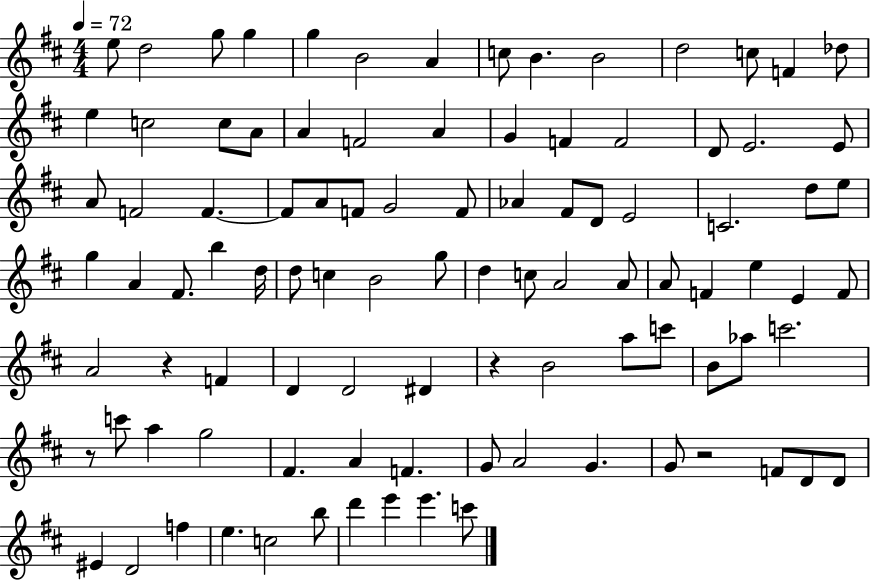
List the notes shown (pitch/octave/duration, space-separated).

E5/e D5/h G5/e G5/q G5/q B4/h A4/q C5/e B4/q. B4/h D5/h C5/e F4/q Db5/e E5/q C5/h C5/e A4/e A4/q F4/h A4/q G4/q F4/q F4/h D4/e E4/h. E4/e A4/e F4/h F4/q. F4/e A4/e F4/e G4/h F4/e Ab4/q F#4/e D4/e E4/h C4/h. D5/e E5/e G5/q A4/q F#4/e. B5/q D5/s D5/e C5/q B4/h G5/e D5/q C5/e A4/h A4/e A4/e F4/q E5/q E4/q F4/e A4/h R/q F4/q D4/q D4/h D#4/q R/q B4/h A5/e C6/e B4/e Ab5/e C6/h. R/e C6/e A5/q G5/h F#4/q. A4/q F4/q. G4/e A4/h G4/q. G4/e R/h F4/e D4/e D4/e E#4/q D4/h F5/q E5/q. C5/h B5/e D6/q E6/q E6/q. C6/e